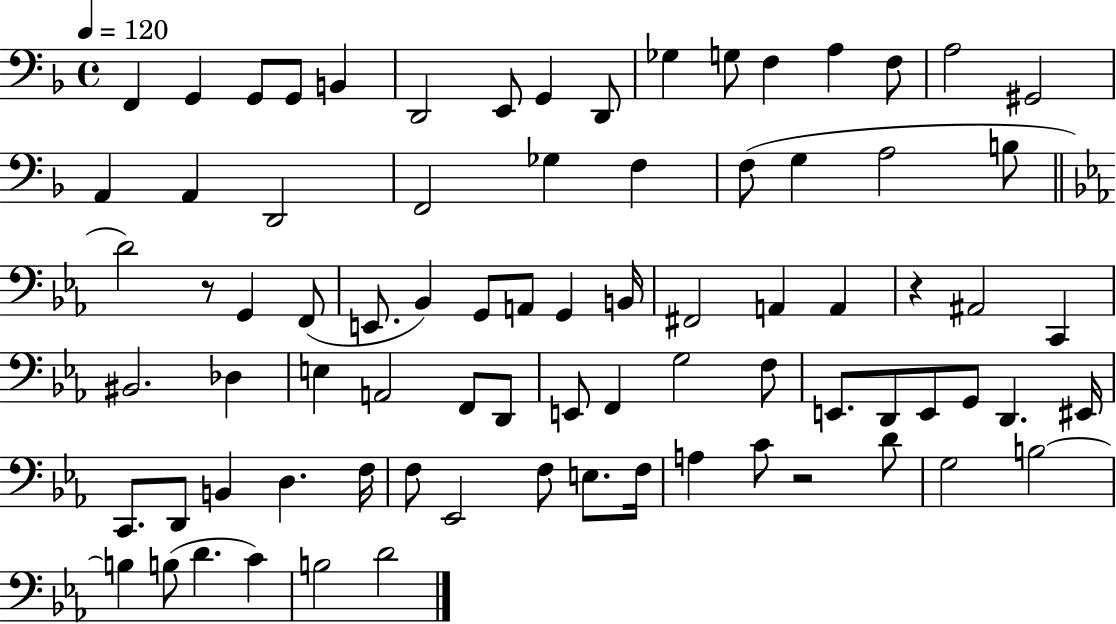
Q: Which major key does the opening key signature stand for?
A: F major